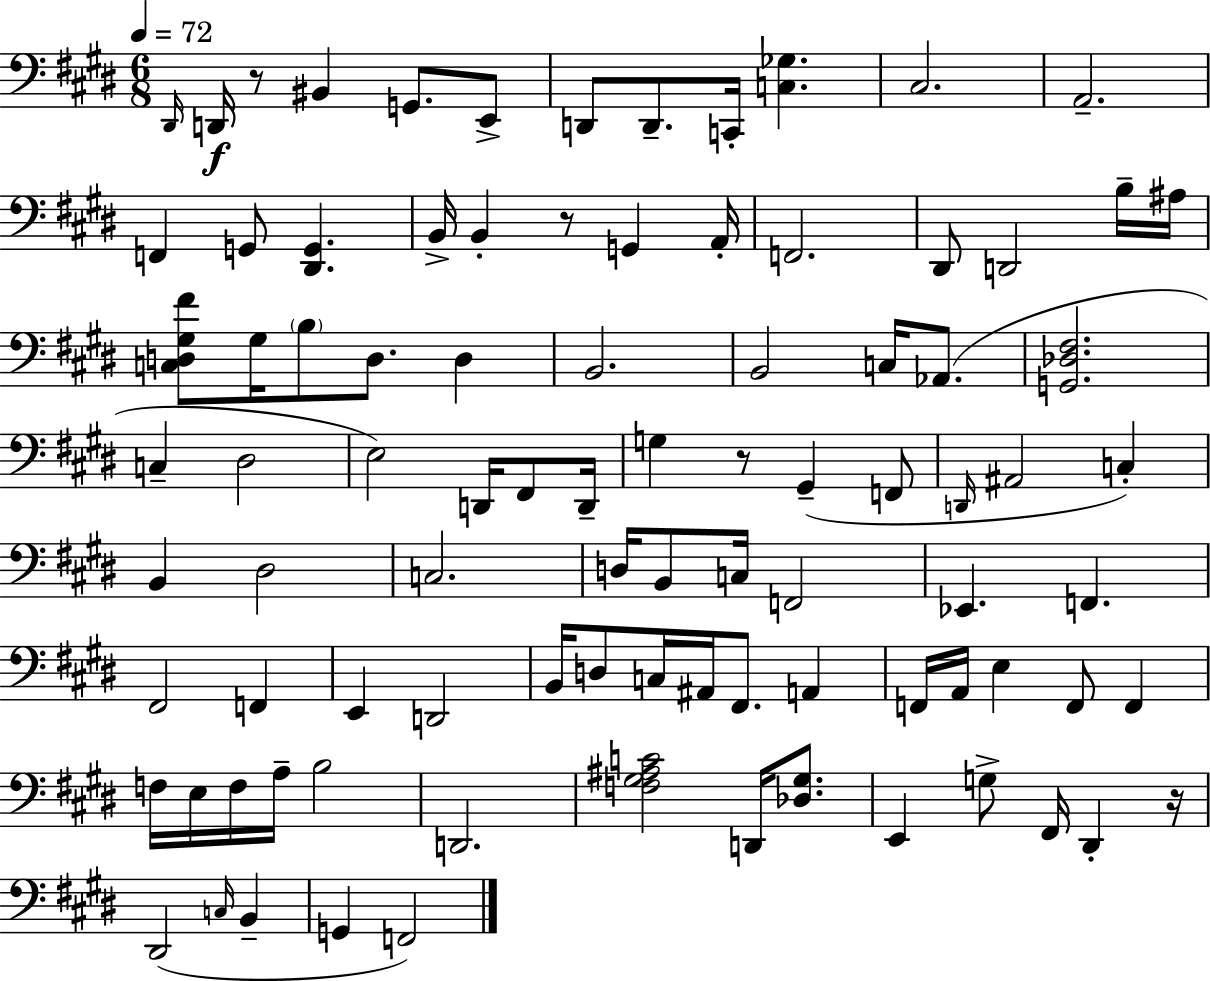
{D#2/s} D2/s R/e B#2/q G2/e. E2/e D2/e D2/e. C2/s [C3,Gb3]/q. C#3/h. A2/h. F2/q G2/e [D#2,G2]/q. B2/s B2/q R/e G2/q A2/s F2/h. D#2/e D2/h B3/s A#3/s [C3,D3,G#3,F#4]/e G#3/s B3/e D3/e. D3/q B2/h. B2/h C3/s Ab2/e. [G2,Db3,F#3]/h. C3/q D#3/h E3/h D2/s F#2/e D2/s G3/q R/e G#2/q F2/e {D2/s} A#2/h C3/q B2/q D#3/h C3/h. D3/s B2/e C3/s F2/h Eb2/q. F2/q. F#2/h F2/q E2/q D2/h B2/s D3/e C3/s A#2/s F#2/e. A2/q F2/s A2/s E3/q F2/e F2/q F3/s E3/s F3/s A3/s B3/h D2/h. [F3,G#3,A#3,C4]/h D2/s [Db3,G#3]/e. E2/q G3/e F#2/s D#2/q R/s D#2/h {C3/s} B2/q G2/q F2/h